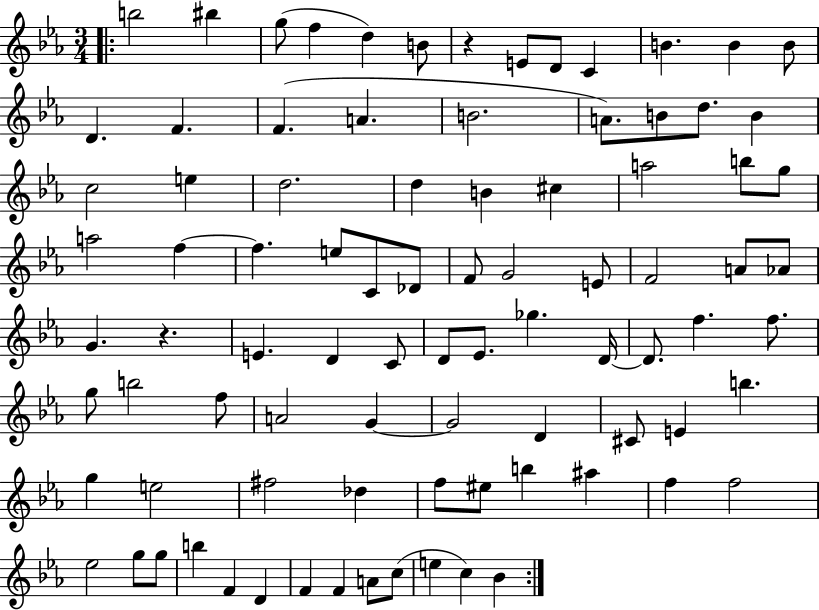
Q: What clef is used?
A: treble